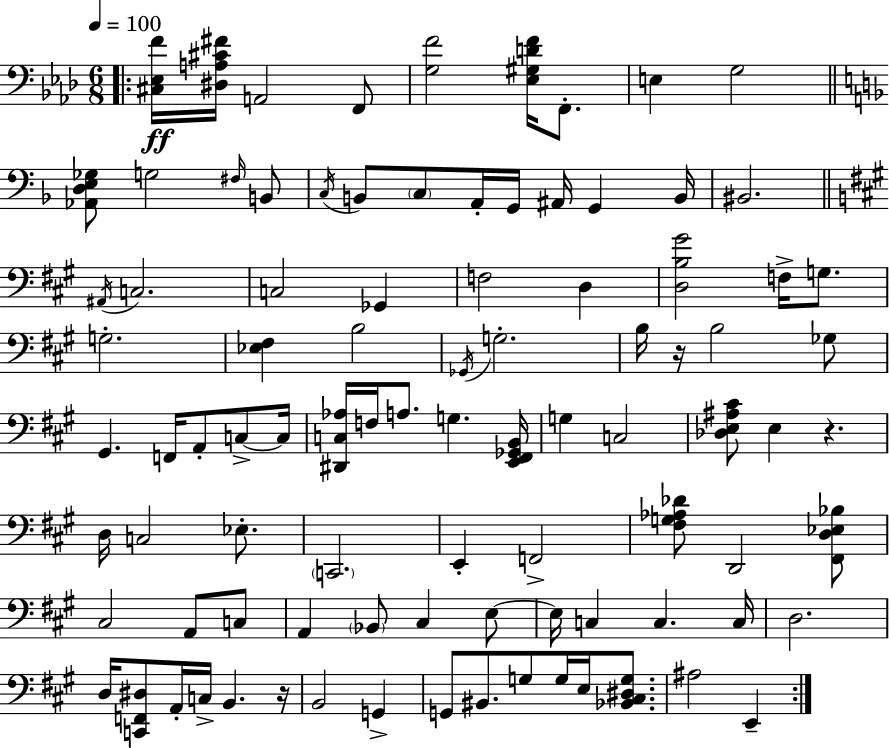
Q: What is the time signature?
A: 6/8